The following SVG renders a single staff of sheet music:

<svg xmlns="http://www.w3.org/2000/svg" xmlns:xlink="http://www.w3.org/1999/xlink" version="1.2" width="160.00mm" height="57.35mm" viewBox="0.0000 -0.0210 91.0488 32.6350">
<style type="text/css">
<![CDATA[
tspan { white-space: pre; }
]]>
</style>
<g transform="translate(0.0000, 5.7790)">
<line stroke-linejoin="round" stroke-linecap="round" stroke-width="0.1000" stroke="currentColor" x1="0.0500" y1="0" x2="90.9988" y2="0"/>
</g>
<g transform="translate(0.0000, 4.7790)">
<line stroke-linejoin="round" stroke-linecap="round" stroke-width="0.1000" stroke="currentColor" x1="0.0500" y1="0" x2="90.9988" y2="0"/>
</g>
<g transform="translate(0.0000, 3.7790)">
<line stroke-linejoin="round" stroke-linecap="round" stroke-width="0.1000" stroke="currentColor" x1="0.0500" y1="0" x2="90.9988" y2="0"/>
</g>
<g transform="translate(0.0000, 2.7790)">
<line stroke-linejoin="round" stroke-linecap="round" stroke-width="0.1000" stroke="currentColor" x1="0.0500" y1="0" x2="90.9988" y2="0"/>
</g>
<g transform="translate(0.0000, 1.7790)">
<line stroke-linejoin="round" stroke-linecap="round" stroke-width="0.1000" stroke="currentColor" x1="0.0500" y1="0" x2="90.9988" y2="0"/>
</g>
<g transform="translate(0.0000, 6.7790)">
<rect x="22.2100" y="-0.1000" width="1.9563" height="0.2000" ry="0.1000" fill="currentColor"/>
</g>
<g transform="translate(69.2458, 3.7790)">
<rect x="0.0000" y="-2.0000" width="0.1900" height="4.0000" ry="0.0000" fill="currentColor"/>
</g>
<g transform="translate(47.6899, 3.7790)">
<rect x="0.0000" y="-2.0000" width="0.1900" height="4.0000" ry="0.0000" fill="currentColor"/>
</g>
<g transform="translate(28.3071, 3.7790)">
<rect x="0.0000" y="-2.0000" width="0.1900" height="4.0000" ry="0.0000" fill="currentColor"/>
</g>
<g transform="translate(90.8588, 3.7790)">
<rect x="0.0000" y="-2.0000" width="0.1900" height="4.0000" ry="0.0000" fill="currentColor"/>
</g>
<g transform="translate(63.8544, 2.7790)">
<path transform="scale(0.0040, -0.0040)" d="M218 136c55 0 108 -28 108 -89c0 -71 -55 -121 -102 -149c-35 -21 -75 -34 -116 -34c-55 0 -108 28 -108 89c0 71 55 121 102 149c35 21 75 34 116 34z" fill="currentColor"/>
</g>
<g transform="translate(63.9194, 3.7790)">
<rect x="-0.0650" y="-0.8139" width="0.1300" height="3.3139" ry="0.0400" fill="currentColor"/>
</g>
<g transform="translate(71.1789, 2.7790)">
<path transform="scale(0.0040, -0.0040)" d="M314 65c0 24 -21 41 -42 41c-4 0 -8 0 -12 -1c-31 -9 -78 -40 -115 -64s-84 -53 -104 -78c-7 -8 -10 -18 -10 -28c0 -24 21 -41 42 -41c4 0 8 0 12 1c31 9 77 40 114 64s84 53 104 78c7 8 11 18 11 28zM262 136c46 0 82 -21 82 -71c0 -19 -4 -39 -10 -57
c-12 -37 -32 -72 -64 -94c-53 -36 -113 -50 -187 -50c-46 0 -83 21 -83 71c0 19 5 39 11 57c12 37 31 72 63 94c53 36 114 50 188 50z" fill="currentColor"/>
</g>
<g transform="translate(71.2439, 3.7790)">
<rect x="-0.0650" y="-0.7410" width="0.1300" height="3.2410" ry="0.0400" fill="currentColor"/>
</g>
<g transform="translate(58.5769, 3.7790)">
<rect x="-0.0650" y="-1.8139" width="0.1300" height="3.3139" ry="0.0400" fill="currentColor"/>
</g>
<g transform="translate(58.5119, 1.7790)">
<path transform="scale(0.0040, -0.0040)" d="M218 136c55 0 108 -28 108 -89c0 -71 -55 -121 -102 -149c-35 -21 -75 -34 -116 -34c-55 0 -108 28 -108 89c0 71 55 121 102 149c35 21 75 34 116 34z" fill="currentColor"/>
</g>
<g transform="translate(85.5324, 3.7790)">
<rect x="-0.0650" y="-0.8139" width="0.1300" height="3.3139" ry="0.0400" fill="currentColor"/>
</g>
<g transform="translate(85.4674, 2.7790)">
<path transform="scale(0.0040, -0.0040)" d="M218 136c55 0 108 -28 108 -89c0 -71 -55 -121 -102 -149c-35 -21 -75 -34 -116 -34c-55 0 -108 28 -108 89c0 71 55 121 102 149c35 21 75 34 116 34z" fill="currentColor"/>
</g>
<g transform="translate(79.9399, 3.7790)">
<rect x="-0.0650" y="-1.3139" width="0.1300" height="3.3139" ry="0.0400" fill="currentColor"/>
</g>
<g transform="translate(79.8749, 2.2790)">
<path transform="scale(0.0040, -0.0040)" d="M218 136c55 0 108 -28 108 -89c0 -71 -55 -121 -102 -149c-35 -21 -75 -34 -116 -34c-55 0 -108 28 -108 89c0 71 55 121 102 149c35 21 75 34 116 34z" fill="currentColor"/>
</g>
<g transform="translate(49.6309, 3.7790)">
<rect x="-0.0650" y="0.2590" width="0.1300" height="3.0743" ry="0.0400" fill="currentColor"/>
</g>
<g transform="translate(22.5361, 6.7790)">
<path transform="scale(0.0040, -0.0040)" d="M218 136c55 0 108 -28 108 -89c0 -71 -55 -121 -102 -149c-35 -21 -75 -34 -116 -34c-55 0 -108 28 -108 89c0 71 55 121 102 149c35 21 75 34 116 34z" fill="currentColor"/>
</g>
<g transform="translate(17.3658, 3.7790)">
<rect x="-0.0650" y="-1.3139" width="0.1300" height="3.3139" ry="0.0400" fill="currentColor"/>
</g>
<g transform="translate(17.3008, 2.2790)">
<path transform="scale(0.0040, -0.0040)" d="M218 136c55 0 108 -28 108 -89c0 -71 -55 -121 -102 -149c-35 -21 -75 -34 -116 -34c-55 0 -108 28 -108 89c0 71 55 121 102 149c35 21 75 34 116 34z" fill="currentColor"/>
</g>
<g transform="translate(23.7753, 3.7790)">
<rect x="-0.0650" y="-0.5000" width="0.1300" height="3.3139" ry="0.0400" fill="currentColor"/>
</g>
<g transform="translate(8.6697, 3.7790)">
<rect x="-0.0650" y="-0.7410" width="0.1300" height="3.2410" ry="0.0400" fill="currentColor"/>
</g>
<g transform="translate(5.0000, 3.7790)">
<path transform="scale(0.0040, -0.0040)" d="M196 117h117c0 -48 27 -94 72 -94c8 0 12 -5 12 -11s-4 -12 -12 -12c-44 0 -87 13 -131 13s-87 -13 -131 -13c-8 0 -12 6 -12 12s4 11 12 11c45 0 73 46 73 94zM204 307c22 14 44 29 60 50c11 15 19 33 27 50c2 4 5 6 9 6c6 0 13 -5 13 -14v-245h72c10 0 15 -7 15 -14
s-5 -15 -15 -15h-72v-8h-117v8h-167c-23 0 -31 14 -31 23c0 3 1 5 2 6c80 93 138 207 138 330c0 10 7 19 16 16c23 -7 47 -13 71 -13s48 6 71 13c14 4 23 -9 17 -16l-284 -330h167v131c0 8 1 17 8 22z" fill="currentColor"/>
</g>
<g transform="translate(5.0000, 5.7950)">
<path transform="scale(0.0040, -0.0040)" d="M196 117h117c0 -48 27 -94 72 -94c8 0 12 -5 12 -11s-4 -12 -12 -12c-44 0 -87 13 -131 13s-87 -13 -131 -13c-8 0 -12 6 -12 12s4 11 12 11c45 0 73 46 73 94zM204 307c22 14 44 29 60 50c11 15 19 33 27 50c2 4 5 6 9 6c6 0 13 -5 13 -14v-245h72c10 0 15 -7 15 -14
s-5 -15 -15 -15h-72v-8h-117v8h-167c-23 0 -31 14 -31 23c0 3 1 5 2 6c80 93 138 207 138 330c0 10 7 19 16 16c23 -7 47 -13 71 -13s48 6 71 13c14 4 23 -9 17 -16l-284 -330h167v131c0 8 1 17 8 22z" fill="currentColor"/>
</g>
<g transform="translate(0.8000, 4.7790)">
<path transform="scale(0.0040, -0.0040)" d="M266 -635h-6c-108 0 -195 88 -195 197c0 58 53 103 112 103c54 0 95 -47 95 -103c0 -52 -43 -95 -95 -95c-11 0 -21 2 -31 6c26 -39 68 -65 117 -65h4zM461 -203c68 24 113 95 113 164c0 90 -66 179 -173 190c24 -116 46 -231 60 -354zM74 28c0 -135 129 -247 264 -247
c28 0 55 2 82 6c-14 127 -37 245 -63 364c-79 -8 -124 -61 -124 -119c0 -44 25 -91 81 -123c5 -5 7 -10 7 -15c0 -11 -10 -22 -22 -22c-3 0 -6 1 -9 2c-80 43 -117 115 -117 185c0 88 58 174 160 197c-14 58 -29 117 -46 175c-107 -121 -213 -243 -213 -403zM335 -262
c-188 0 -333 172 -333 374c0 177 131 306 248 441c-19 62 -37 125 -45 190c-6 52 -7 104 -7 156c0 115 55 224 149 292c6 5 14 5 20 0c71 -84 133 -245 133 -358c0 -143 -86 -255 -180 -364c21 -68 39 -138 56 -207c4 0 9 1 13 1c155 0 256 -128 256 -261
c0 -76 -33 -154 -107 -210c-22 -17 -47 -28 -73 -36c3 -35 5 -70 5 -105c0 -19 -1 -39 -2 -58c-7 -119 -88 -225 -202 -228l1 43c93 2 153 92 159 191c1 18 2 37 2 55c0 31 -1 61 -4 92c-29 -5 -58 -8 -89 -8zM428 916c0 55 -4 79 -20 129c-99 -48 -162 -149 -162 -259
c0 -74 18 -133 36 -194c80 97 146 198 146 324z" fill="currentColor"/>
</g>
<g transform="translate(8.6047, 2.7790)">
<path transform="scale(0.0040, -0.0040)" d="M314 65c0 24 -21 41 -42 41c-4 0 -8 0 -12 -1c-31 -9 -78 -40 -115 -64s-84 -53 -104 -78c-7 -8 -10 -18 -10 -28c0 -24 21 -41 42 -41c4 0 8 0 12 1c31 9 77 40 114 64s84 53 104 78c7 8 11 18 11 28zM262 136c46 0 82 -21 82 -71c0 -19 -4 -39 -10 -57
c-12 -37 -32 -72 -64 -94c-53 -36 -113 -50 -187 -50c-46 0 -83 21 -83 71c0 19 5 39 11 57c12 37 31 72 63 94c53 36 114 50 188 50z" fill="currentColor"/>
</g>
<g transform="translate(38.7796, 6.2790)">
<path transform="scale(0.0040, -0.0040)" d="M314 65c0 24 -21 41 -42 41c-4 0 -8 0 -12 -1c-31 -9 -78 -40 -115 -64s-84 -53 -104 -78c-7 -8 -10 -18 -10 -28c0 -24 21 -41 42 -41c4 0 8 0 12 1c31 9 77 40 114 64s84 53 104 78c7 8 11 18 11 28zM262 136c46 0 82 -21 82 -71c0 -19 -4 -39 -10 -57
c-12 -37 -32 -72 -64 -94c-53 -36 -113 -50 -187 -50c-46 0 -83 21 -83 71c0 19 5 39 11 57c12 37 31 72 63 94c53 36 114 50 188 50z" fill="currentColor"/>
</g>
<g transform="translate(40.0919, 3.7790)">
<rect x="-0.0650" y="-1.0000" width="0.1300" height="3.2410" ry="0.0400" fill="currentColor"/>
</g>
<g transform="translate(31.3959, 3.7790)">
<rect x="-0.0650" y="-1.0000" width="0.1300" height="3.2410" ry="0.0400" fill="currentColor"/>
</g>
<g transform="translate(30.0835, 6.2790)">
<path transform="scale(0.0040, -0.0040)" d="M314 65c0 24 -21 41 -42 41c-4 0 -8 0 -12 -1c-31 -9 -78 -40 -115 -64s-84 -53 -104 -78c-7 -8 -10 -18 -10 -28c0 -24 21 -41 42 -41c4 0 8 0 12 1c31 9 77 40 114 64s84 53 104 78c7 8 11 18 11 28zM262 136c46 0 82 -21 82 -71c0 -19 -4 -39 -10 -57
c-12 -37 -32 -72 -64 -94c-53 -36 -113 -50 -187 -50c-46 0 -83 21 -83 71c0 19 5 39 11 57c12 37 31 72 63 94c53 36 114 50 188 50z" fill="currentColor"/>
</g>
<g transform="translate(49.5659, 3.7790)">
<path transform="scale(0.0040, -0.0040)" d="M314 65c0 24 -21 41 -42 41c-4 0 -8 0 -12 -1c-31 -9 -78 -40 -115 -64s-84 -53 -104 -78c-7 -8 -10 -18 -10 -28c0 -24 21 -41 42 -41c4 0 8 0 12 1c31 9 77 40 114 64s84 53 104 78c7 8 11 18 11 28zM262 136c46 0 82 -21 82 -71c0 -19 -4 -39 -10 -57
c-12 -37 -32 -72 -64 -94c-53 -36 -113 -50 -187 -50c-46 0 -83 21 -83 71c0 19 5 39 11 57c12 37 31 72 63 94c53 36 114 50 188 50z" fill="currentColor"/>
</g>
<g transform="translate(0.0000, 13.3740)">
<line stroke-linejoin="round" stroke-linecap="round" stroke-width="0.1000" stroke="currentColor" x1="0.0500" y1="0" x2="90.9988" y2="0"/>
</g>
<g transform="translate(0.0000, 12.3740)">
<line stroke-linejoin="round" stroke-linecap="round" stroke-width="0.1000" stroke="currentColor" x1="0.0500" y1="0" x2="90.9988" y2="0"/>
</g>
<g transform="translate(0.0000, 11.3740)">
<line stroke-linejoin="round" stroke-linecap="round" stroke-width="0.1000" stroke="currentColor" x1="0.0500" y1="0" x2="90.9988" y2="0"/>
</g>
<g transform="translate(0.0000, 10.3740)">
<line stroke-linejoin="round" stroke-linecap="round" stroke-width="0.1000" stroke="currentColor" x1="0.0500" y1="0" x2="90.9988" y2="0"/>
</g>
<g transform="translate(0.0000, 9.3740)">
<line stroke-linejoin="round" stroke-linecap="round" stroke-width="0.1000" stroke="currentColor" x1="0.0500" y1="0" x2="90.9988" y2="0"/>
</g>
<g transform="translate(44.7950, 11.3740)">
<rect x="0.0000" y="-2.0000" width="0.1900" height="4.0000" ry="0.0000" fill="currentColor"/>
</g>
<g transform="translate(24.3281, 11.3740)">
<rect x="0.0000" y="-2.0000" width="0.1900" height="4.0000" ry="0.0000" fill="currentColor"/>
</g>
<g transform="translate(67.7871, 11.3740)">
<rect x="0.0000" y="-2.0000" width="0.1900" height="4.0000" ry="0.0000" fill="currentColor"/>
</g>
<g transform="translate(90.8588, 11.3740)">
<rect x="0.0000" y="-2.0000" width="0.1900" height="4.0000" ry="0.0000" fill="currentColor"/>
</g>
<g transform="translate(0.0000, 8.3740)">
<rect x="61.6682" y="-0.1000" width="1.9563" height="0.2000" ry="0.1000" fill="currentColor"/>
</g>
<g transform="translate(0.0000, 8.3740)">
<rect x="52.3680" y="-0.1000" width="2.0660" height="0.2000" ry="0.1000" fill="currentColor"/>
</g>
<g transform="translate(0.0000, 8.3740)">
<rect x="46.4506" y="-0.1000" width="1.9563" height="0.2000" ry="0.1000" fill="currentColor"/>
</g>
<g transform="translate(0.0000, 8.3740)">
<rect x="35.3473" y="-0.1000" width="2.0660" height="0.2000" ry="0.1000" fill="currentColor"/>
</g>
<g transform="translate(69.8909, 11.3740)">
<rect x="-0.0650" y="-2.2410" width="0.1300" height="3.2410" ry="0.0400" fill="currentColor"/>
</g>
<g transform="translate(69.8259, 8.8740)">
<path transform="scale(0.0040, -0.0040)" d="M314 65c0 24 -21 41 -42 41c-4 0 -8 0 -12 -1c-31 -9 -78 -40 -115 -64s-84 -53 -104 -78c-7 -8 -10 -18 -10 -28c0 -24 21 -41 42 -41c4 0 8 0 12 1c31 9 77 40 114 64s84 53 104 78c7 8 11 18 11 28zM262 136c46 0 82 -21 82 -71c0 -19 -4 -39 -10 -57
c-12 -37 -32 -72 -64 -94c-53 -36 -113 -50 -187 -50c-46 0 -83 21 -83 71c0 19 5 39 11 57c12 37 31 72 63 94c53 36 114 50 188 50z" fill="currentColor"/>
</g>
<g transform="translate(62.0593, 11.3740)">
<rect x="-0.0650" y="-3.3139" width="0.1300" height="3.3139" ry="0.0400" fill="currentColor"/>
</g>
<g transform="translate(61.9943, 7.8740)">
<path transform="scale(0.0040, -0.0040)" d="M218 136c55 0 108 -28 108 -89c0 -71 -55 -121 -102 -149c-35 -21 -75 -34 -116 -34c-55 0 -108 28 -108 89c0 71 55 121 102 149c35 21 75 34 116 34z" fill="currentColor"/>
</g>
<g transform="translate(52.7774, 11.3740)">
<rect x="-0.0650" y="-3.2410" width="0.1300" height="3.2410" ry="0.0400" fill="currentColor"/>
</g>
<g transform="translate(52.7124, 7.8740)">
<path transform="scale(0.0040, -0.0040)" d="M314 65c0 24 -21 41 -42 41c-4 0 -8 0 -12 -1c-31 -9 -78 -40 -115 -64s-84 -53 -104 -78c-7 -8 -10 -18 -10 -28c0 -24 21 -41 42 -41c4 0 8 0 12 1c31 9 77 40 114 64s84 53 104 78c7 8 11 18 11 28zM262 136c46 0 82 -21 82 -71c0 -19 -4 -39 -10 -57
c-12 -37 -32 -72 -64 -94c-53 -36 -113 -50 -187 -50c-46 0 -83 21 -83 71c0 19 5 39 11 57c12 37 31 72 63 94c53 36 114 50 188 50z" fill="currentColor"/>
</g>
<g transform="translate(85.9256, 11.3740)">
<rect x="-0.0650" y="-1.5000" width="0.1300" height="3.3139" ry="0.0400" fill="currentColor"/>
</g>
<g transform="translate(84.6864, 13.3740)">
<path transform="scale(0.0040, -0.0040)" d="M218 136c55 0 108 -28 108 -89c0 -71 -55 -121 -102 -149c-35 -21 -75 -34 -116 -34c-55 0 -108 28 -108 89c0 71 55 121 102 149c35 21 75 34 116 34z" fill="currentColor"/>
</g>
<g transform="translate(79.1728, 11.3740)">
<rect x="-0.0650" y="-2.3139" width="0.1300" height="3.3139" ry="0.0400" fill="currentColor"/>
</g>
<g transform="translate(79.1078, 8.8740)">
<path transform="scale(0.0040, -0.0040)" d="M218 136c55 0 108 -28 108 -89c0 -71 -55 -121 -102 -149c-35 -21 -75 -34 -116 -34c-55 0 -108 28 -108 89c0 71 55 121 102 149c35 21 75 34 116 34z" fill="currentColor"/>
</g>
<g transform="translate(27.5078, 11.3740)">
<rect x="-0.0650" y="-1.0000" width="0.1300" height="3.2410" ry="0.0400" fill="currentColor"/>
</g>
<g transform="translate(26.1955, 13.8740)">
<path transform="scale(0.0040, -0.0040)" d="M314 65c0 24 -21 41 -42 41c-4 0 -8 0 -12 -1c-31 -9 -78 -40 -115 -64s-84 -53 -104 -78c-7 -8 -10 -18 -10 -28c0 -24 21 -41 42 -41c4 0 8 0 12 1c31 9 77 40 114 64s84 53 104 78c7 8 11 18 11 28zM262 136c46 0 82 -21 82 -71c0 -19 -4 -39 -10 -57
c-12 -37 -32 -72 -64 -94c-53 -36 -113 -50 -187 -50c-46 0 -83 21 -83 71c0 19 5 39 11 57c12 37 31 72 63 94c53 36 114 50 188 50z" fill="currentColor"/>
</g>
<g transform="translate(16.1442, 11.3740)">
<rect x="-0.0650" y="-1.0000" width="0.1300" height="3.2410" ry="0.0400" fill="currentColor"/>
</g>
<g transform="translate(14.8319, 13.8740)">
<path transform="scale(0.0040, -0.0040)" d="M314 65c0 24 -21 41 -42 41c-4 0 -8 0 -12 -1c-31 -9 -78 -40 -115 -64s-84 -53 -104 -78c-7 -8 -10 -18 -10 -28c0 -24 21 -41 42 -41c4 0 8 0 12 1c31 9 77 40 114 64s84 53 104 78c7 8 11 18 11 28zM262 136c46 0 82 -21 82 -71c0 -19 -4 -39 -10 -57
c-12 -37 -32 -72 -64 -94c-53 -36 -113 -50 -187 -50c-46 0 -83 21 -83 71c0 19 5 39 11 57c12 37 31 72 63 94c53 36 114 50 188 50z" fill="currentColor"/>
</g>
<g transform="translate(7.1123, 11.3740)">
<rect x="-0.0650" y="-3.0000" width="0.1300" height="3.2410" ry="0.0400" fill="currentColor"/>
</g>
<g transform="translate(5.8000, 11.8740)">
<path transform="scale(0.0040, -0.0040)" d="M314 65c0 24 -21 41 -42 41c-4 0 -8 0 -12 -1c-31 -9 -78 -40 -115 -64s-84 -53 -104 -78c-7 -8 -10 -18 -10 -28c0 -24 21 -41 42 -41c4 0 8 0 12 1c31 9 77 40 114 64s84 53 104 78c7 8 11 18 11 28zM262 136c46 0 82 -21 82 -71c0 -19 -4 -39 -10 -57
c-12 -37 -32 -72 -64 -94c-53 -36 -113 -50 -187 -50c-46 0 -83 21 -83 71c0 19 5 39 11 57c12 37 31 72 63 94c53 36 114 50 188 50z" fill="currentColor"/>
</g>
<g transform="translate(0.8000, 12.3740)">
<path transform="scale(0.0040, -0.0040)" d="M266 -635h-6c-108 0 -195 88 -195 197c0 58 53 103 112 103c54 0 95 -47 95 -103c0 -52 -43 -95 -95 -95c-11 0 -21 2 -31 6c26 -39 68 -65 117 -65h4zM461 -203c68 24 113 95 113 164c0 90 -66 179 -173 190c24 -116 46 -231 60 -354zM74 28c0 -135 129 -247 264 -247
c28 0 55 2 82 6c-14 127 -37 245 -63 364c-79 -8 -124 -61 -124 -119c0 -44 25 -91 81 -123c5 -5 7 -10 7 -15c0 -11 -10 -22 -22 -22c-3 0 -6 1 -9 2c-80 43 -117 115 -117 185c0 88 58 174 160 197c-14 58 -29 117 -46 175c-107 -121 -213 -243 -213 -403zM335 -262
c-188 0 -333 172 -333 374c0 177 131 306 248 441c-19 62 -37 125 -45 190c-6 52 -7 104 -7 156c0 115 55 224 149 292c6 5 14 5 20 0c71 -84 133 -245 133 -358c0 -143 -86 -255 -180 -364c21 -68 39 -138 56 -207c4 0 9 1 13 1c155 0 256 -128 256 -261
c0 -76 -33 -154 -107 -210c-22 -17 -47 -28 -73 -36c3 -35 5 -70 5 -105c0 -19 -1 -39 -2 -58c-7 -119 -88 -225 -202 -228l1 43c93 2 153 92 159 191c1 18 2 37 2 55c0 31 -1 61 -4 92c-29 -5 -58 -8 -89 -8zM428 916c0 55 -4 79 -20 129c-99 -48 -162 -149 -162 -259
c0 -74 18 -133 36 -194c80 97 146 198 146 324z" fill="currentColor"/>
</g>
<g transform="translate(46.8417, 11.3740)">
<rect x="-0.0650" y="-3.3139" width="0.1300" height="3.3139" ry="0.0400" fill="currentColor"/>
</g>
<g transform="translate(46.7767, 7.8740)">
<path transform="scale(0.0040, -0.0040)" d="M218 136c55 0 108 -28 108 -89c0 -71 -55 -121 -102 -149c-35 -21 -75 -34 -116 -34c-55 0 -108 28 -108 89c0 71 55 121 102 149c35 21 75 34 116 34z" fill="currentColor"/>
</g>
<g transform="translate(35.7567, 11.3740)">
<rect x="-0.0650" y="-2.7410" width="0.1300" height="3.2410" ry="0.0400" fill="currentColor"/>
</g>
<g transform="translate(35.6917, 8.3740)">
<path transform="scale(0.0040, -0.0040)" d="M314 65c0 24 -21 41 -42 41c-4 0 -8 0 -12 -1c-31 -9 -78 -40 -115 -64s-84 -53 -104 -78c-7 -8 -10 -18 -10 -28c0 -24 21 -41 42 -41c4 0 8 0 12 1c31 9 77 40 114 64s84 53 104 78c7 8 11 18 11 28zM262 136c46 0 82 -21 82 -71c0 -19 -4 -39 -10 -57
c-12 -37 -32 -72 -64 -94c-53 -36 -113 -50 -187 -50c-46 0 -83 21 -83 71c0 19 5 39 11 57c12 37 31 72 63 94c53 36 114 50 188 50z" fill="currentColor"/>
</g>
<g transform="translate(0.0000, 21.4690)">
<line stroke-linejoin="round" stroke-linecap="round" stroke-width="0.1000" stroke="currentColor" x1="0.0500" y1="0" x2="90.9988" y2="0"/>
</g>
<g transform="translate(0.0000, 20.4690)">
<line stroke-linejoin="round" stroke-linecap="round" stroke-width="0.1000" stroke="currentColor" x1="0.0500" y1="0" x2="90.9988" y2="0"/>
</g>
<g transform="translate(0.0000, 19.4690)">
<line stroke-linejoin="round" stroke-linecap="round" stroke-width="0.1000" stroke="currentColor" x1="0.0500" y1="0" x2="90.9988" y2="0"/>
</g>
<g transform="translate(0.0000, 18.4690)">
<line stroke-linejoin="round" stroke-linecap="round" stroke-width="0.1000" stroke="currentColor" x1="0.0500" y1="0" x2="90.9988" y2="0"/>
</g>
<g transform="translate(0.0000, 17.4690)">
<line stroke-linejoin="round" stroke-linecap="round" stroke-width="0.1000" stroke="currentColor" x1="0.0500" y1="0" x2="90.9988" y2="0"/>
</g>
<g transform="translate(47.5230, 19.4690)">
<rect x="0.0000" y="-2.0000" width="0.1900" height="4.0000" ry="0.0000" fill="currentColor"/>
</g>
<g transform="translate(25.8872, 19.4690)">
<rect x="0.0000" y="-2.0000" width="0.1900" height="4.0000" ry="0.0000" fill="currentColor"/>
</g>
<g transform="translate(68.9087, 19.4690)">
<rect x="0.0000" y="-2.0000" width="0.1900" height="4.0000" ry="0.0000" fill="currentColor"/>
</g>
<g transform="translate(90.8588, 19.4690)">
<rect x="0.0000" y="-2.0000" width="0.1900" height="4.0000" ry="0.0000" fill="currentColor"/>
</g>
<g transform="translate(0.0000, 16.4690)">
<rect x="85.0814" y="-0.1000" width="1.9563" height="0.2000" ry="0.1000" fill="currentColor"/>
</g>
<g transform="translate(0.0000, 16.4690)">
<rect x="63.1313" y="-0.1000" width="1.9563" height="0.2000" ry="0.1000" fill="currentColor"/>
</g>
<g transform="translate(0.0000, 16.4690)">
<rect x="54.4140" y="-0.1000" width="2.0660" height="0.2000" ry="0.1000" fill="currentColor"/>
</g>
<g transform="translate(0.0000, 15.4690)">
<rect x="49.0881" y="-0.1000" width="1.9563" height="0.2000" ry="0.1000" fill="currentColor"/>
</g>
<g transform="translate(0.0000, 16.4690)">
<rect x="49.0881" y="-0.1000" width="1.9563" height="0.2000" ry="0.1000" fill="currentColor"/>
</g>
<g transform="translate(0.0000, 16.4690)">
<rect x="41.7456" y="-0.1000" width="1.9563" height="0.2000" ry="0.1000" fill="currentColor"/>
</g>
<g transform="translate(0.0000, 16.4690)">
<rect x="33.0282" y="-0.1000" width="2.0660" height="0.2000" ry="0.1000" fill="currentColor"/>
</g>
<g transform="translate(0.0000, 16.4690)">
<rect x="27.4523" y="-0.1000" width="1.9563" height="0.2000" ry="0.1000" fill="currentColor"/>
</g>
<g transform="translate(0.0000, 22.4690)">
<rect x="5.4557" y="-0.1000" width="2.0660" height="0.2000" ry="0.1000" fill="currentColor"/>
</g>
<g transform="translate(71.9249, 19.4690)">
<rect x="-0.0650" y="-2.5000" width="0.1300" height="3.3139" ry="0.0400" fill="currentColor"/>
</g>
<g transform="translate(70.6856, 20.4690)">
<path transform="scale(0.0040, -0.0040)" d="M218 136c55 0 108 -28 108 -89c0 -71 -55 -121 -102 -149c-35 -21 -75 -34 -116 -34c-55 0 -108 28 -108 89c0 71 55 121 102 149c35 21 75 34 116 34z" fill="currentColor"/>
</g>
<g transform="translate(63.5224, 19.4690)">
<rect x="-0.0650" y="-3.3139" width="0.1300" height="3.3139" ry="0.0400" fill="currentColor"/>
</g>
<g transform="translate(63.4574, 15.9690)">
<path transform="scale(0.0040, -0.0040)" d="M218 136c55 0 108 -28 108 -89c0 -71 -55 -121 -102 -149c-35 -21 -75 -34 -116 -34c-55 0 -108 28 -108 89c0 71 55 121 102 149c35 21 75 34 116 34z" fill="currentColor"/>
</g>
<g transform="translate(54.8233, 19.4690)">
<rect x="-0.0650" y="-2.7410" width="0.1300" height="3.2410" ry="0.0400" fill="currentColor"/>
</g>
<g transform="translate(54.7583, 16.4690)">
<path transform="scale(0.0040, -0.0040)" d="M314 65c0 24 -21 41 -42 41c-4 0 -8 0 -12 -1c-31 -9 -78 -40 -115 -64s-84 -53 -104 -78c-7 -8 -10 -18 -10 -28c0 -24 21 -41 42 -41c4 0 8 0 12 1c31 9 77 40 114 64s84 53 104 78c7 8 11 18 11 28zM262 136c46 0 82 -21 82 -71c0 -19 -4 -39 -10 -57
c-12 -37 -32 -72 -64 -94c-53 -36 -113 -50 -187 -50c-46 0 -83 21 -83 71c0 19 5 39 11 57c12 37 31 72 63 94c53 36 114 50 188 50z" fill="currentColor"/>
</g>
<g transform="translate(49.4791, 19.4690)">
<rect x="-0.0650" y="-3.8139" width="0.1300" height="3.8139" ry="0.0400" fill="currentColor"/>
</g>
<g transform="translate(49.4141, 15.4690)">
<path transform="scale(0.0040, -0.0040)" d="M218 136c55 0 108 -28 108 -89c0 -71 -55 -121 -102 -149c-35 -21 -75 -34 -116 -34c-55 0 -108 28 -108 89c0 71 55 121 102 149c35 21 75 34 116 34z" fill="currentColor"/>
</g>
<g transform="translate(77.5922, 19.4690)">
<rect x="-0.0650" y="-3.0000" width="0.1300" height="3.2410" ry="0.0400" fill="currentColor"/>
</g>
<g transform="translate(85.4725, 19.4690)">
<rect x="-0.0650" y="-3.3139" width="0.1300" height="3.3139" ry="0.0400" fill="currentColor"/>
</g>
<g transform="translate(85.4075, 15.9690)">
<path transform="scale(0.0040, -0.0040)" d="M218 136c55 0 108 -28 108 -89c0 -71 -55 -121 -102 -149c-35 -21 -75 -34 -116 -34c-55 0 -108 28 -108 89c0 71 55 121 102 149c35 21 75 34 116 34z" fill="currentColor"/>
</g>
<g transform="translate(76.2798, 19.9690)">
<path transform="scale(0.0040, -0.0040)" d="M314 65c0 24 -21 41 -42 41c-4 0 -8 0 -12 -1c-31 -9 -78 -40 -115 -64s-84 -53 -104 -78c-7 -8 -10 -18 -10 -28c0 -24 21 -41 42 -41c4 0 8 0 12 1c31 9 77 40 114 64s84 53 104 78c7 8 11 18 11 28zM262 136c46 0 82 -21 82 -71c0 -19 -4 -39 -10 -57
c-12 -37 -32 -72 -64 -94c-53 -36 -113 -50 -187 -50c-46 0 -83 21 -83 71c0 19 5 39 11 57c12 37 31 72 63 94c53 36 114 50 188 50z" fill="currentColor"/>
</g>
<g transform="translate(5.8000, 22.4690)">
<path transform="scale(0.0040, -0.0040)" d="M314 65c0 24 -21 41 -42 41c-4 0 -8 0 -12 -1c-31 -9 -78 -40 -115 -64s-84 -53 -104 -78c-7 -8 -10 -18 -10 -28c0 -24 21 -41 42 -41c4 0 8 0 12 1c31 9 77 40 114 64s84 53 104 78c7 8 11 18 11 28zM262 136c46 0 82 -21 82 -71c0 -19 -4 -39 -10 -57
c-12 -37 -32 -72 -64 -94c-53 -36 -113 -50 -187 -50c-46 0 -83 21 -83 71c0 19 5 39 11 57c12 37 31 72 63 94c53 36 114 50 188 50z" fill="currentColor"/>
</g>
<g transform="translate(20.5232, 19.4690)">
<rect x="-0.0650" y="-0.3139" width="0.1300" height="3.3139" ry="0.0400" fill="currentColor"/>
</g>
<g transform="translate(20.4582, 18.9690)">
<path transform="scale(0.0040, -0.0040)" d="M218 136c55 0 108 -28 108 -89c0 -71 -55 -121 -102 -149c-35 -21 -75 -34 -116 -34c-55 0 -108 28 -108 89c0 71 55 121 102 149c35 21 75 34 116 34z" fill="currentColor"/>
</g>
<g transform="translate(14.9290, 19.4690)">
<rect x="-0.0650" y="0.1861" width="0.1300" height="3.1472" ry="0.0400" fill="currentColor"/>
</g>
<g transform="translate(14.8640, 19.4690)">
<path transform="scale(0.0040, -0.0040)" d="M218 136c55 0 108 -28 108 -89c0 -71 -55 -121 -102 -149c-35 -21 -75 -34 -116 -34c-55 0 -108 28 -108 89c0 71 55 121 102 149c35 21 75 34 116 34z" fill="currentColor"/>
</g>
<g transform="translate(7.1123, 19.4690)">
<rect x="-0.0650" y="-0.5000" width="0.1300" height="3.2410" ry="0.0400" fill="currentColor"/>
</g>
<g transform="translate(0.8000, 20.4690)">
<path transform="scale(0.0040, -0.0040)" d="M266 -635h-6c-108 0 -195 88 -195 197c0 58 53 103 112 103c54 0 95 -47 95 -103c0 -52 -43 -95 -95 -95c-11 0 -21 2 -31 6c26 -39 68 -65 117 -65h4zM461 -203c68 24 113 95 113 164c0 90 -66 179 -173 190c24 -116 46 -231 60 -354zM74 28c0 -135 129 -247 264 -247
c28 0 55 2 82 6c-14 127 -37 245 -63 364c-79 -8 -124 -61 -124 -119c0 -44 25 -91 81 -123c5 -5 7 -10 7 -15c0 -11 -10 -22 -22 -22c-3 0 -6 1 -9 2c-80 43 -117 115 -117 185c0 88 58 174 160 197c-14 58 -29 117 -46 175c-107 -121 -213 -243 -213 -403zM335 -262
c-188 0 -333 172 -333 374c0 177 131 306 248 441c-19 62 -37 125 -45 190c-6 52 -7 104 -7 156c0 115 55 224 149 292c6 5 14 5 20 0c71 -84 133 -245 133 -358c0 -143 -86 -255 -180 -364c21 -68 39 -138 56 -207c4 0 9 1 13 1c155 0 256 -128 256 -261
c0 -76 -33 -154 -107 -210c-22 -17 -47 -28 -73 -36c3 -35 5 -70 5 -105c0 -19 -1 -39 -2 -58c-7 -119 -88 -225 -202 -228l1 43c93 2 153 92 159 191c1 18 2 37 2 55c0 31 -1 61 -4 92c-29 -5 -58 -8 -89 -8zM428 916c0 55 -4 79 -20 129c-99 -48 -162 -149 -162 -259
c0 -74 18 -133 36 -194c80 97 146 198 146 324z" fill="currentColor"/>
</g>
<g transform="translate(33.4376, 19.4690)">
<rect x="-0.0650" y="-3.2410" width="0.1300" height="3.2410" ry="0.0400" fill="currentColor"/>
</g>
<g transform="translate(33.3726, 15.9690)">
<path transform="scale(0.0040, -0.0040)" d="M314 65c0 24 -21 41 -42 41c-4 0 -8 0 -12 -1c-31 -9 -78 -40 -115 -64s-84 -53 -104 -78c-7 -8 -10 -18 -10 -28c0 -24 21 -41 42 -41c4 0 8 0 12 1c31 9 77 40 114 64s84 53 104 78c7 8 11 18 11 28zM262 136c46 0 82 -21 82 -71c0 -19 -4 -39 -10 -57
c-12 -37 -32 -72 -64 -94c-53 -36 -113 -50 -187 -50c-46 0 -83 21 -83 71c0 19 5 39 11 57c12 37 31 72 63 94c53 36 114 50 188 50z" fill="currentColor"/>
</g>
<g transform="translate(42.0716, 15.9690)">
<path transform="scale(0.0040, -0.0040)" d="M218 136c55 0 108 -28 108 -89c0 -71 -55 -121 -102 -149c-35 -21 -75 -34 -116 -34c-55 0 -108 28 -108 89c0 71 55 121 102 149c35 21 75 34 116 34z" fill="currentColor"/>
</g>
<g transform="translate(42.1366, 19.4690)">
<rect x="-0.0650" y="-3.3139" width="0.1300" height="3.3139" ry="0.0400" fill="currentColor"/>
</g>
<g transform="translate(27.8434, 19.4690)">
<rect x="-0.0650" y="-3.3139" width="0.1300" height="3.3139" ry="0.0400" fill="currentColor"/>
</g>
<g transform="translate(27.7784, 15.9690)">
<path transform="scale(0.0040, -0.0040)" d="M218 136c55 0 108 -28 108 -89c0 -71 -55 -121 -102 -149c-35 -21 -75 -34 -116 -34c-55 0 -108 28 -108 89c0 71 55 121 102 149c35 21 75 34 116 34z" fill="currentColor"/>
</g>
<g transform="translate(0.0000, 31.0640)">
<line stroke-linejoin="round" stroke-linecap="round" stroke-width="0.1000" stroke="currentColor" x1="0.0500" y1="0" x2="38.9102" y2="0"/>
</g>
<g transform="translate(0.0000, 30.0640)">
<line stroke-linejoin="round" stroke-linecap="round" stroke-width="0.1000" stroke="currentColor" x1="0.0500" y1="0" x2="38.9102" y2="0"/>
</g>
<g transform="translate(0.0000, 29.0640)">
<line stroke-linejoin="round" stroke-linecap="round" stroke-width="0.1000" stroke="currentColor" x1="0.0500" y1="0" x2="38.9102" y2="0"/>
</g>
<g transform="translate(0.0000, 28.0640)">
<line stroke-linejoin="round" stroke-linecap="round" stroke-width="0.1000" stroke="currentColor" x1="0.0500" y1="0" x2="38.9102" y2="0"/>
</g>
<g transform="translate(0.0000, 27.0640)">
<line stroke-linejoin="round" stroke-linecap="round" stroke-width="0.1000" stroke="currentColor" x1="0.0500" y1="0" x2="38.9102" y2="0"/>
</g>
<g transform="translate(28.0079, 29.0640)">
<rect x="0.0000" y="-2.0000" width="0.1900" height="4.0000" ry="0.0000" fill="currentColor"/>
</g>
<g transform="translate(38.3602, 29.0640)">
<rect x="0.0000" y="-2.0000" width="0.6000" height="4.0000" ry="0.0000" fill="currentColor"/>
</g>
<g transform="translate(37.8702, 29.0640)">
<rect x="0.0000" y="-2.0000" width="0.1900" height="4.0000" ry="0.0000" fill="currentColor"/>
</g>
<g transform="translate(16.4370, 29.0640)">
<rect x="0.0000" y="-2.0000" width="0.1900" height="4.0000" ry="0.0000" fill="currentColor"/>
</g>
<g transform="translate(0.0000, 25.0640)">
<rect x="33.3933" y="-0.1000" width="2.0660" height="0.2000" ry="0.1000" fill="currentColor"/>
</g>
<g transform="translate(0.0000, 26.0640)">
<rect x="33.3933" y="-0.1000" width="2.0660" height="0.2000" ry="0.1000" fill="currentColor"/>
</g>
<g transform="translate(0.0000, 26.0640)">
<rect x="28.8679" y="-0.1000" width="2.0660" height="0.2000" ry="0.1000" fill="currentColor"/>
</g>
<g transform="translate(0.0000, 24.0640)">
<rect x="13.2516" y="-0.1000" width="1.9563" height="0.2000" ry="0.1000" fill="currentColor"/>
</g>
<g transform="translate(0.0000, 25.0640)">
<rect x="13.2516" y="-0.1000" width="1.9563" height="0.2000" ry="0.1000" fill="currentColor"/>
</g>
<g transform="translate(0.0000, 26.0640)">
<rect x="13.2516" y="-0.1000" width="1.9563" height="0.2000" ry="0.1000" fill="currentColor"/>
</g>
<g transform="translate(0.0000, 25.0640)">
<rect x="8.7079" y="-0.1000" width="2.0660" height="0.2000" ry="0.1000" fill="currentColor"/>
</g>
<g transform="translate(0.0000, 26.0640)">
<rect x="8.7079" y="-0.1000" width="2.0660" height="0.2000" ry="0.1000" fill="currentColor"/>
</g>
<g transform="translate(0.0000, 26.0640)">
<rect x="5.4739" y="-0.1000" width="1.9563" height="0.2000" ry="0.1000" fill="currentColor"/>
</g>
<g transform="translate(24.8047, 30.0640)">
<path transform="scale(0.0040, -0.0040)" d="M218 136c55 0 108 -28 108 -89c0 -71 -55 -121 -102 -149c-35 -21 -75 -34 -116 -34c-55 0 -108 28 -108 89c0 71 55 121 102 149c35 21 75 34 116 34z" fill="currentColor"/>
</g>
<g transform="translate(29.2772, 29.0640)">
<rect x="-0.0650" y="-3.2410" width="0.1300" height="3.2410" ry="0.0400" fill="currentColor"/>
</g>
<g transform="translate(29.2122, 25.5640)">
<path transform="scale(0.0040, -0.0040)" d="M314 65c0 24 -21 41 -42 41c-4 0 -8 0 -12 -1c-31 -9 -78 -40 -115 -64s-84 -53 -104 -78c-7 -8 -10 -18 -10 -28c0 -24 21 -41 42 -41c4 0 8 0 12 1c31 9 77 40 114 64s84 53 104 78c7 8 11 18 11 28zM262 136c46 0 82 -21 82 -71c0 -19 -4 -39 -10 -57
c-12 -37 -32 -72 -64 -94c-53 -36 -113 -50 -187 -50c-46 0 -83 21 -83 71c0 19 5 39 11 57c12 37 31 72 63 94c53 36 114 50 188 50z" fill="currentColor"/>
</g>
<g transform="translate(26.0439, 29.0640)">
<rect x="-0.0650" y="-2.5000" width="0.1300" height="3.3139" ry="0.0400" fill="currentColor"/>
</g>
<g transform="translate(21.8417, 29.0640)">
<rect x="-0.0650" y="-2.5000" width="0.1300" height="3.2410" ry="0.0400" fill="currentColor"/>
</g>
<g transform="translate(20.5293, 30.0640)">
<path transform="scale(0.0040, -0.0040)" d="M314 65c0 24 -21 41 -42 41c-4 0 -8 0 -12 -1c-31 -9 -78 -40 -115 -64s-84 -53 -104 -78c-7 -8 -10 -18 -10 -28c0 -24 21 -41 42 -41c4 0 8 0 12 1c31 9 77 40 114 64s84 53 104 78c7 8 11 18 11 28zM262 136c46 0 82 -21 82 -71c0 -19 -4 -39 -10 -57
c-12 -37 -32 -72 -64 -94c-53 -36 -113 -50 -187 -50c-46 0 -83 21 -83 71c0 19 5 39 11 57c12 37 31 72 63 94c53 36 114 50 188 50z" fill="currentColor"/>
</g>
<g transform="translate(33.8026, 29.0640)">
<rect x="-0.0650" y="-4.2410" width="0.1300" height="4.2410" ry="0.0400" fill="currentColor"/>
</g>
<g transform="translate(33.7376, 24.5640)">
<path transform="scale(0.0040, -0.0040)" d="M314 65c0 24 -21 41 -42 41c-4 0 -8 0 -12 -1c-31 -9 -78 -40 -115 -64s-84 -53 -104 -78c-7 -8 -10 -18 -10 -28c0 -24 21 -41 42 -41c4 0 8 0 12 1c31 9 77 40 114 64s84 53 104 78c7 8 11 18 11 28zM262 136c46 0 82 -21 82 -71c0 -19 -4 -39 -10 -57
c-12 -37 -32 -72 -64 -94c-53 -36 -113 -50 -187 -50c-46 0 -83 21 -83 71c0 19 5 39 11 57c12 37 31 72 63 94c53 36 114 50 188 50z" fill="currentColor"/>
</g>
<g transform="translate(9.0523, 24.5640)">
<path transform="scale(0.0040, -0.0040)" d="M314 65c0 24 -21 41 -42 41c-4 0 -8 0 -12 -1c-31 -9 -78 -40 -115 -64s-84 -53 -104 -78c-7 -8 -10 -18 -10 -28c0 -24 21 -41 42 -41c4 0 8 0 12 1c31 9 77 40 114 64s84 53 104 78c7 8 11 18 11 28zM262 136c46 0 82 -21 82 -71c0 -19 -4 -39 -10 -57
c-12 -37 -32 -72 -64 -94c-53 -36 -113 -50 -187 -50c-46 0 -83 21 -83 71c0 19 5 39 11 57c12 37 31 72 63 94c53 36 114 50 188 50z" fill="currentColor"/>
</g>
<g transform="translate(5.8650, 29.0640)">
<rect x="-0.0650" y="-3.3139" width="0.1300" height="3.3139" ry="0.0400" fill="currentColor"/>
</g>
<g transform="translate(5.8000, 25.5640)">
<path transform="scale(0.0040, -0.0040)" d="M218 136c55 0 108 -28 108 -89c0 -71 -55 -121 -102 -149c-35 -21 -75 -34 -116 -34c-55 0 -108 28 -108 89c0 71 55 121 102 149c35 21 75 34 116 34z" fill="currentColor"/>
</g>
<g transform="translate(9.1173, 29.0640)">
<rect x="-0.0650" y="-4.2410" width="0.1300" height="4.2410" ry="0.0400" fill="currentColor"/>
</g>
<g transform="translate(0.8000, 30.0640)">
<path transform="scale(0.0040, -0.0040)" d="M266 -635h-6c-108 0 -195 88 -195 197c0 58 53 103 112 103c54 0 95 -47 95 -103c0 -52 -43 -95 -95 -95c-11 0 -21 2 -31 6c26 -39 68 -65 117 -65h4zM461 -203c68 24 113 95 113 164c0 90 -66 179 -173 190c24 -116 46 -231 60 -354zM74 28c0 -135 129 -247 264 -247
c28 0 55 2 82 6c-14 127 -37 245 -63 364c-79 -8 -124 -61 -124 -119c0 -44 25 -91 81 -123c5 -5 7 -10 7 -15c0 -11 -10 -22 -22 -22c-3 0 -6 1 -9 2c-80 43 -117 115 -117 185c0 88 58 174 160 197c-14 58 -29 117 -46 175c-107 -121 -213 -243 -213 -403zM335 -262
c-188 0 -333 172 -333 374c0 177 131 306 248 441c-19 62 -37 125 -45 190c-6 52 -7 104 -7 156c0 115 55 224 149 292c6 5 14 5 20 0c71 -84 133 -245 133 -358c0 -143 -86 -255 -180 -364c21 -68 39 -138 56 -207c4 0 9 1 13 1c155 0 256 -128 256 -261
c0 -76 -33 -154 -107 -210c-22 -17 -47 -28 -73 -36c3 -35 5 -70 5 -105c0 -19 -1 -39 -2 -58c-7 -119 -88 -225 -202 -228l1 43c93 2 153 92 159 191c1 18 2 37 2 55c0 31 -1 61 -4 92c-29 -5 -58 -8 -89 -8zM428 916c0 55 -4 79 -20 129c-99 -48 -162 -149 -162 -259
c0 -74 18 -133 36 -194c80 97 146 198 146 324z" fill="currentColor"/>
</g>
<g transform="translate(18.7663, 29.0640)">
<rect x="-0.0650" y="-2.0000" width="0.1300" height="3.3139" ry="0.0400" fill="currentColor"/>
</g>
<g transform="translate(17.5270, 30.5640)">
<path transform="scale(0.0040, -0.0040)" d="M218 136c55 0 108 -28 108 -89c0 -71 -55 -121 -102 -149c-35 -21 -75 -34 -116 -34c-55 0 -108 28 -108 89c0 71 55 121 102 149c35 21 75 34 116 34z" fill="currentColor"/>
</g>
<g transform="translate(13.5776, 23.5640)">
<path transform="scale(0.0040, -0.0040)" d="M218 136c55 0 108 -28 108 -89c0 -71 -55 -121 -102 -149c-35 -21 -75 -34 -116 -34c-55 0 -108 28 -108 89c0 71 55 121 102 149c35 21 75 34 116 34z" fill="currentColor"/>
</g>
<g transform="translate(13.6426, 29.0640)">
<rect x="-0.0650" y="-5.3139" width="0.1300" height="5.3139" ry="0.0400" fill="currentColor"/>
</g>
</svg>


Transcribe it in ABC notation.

X:1
T:
M:4/4
L:1/8
K:C
d4 e2 C2 | D4 D4 | B4 f2 d2 | d4 e2 d2 |
A4 D4 | D4 a4 | b2 b4 b2 | g4 g2 E2 |
C4 B2 c2 | b2 b4 b2 | c'2 a4 b2 | G2 A4 b2 |
b2 d'4 f'2 | F2 G4 G2 | b4 d'4 |]